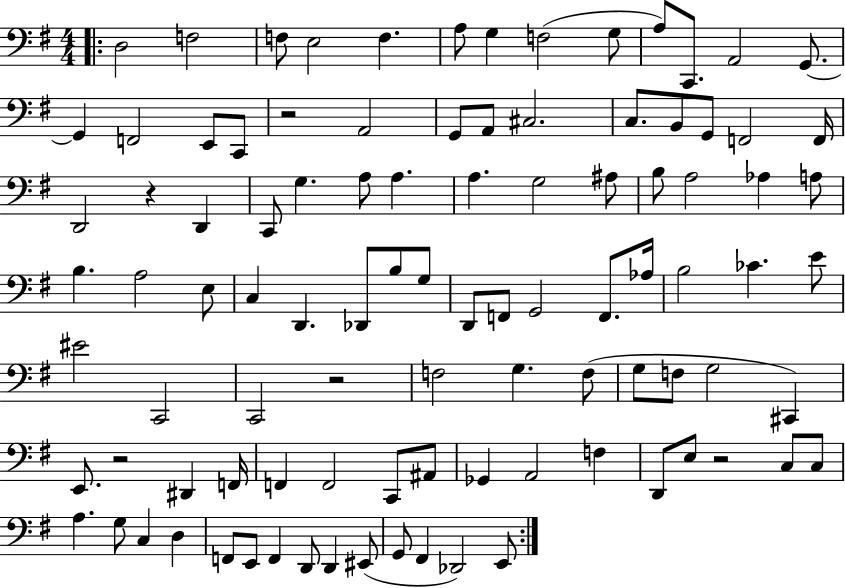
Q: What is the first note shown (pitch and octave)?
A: D3